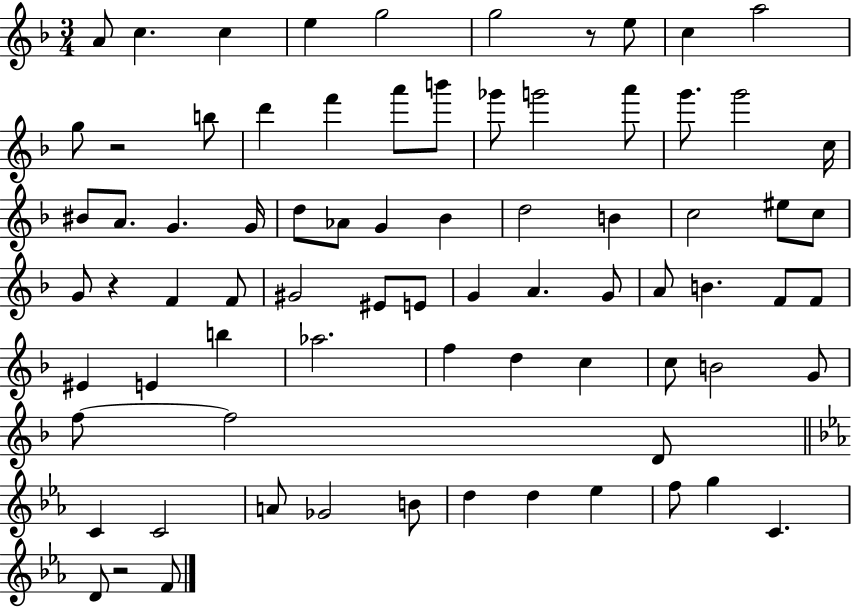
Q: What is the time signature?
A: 3/4